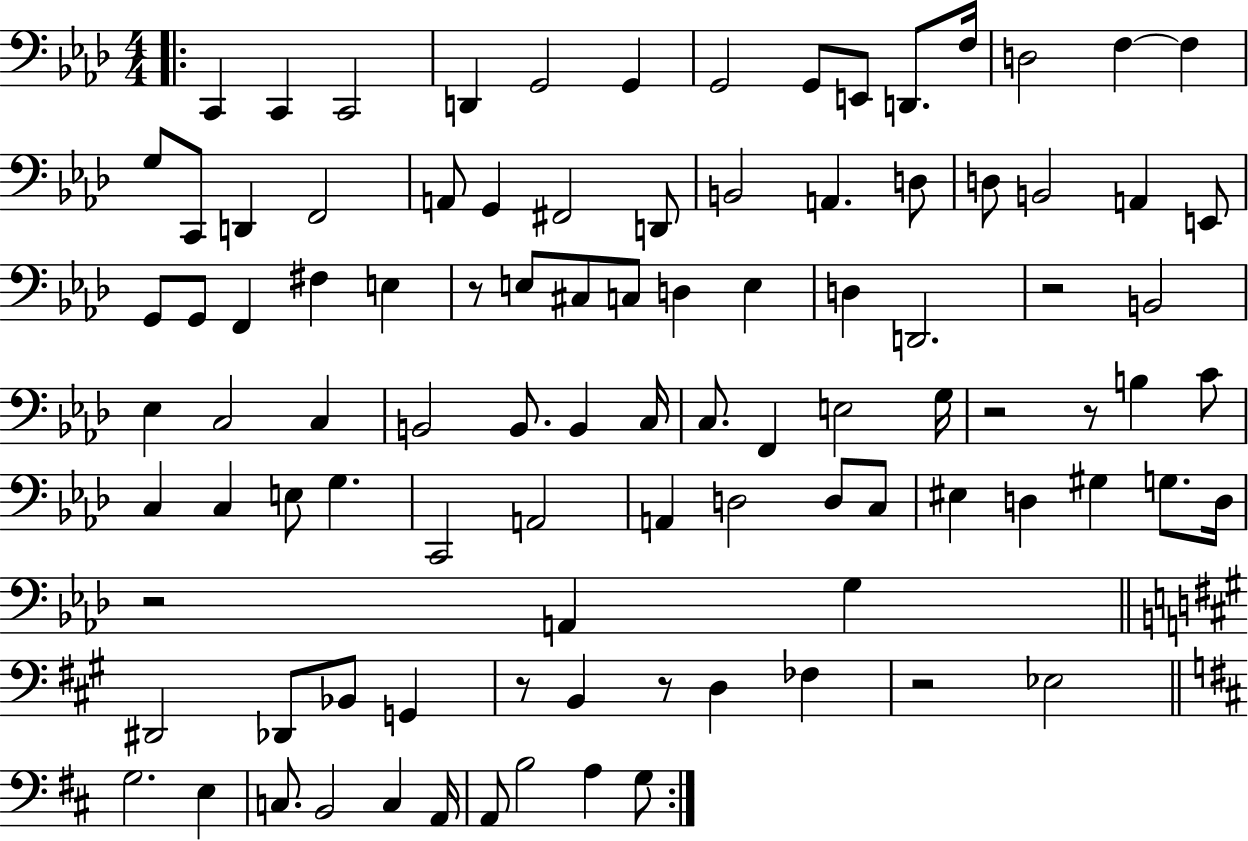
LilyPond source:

{
  \clef bass
  \numericTimeSignature
  \time 4/4
  \key aes \major
  \repeat volta 2 { \bar ".|:" c,4 c,4 c,2 | d,4 g,2 g,4 | g,2 g,8 e,8 d,8. f16 | d2 f4~ f4 | \break g8 c,8 d,4 f,2 | a,8 g,4 fis,2 d,8 | b,2 a,4. d8 | d8 b,2 a,4 e,8 | \break g,8 g,8 f,4 fis4 e4 | r8 e8 cis8 c8 d4 e4 | d4 d,2. | r2 b,2 | \break ees4 c2 c4 | b,2 b,8. b,4 c16 | c8. f,4 e2 g16 | r2 r8 b4 c'8 | \break c4 c4 e8 g4. | c,2 a,2 | a,4 d2 d8 c8 | eis4 d4 gis4 g8. d16 | \break r2 a,4 g4 | \bar "||" \break \key a \major dis,2 des,8 bes,8 g,4 | r8 b,4 r8 d4 fes4 | r2 ees2 | \bar "||" \break \key b \minor g2. e4 | c8. b,2 c4 a,16 | a,8 b2 a4 g8 | }
}